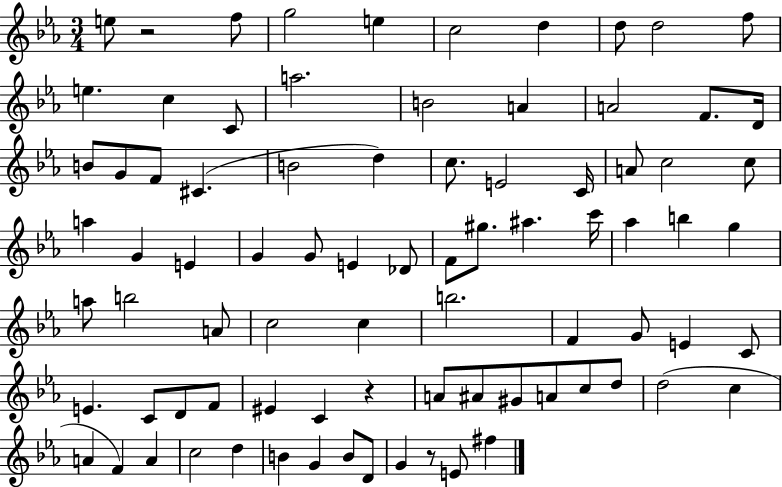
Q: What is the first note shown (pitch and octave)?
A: E5